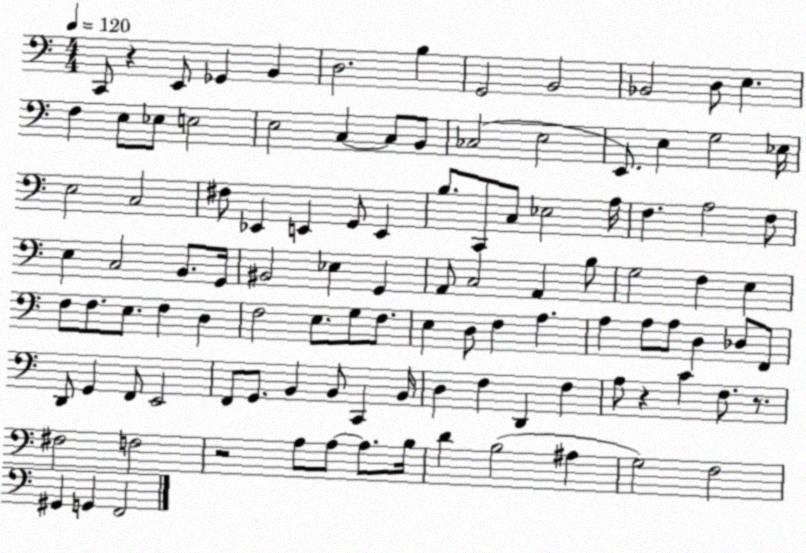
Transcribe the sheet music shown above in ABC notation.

X:1
T:
M:4/4
L:1/8
Q:1/4=120
K:C clef=bass
C,, z2 E,, _G,,2 B,,2 | D,6 B,2 | G,,4 B,,4 | _B,,4 D, E,3 |
F,2 E, _E, =E,4 | E,4 C,2- C, B,, | (_C,4 E,4 | E,,3/2) E,2 G,4 _E,/2 |
E,4 C,4 | ^F, _E,,2 =E,,2 G,, =E,,2 | B,3/2 C,, C, _E,4 A,/2 | F,3 A,4 F, |
E,2 C,4 B,,3/2 G,,/2 | ^B,,4 _E,2 G,,2 | A,, C,4 A,,2 B, | G,4 F,2 E,2 |
F, F,3/2 E,3/2 F,2 D,2 | F,4 E,3/2 G, F,3/2 | E,2 D, F,2 A,3 | A,2 A, A, D,2 _D, F,, |
D,, G,,2 F,, E,,4 | F,, G,,3/2 B,,2 B,, C,,2 B,,/2 | D,2 F,2 D,,2 F,2 | A, z2 C2 F,3/2 z3/2 |
^F,4 =F,4 | z4 A, A,- A,3/2 B,/2 | D2 (B,4 ^A,2 | G,4) F,4 |
^G,,2 =G,,2 F,,4 |]